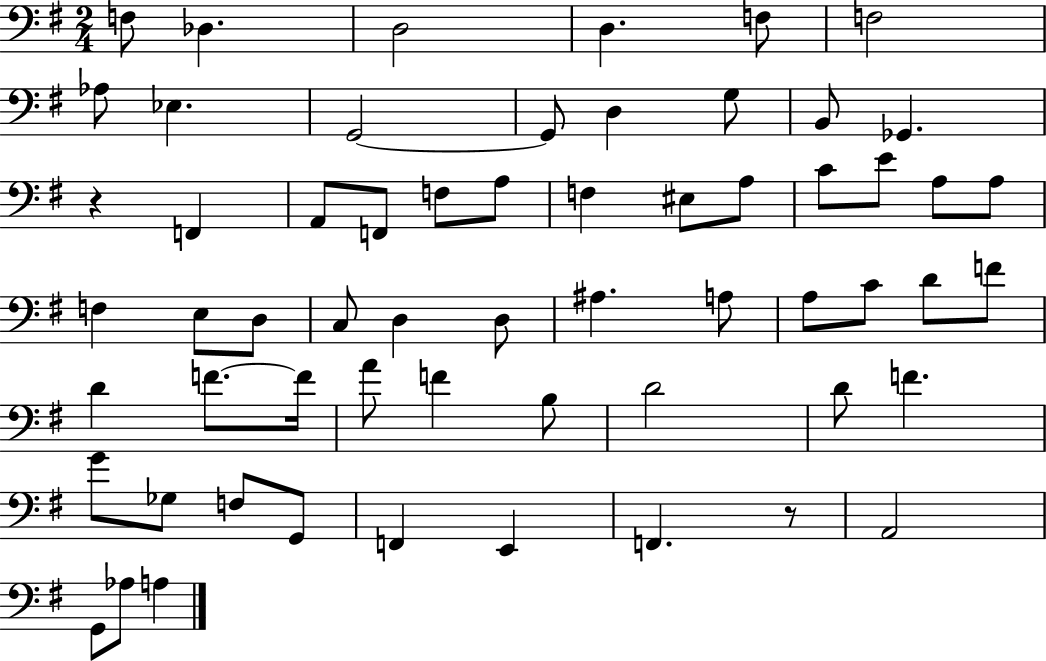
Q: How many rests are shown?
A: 2